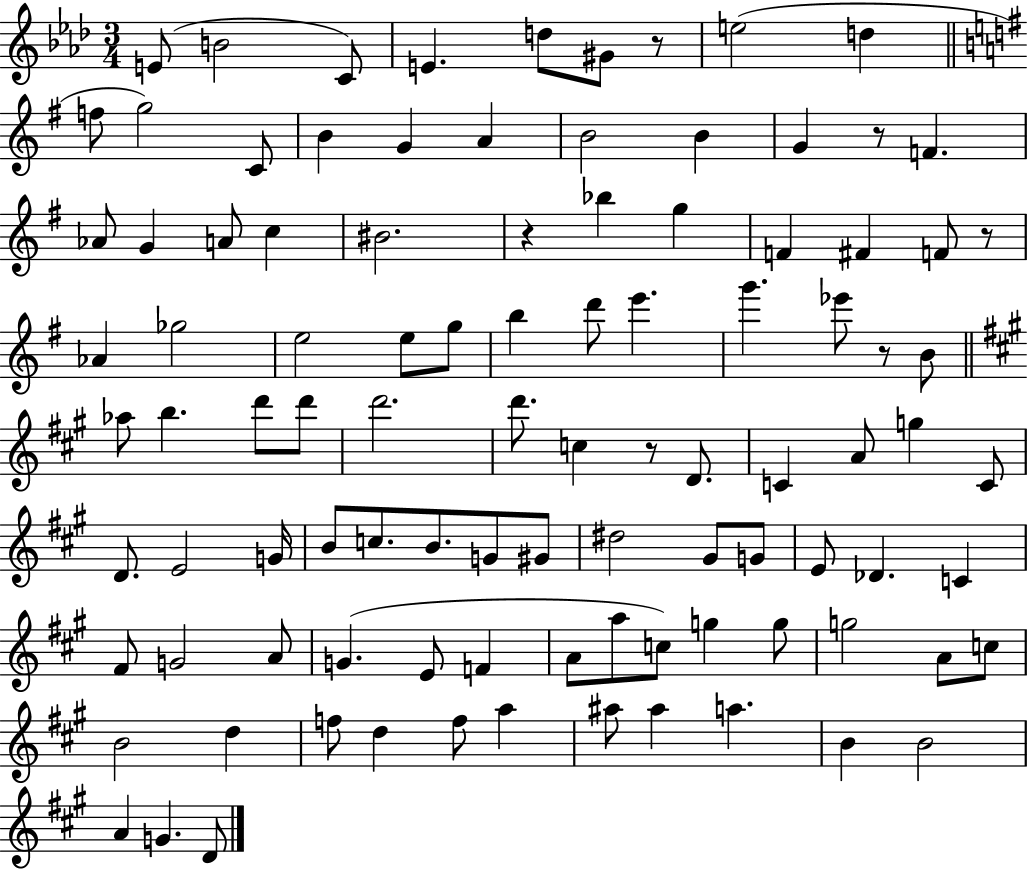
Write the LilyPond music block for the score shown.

{
  \clef treble
  \numericTimeSignature
  \time 3/4
  \key aes \major
  e'8( b'2 c'8) | e'4. d''8 gis'8 r8 | e''2( d''4 | \bar "||" \break \key e \minor f''8 g''2) c'8 | b'4 g'4 a'4 | b'2 b'4 | g'4 r8 f'4. | \break aes'8 g'4 a'8 c''4 | bis'2. | r4 bes''4 g''4 | f'4 fis'4 f'8 r8 | \break aes'4 ges''2 | e''2 e''8 g''8 | b''4 d'''8 e'''4. | g'''4. ees'''8 r8 b'8 | \break \bar "||" \break \key a \major aes''8 b''4. d'''8 d'''8 | d'''2. | d'''8. c''4 r8 d'8. | c'4 a'8 g''4 c'8 | \break d'8. e'2 g'16 | b'8 c''8. b'8. g'8 gis'8 | dis''2 gis'8 g'8 | e'8 des'4. c'4 | \break fis'8 g'2 a'8 | g'4.( e'8 f'4 | a'8 a''8 c''8) g''4 g''8 | g''2 a'8 c''8 | \break b'2 d''4 | f''8 d''4 f''8 a''4 | ais''8 ais''4 a''4. | b'4 b'2 | \break a'4 g'4. d'8 | \bar "|."
}